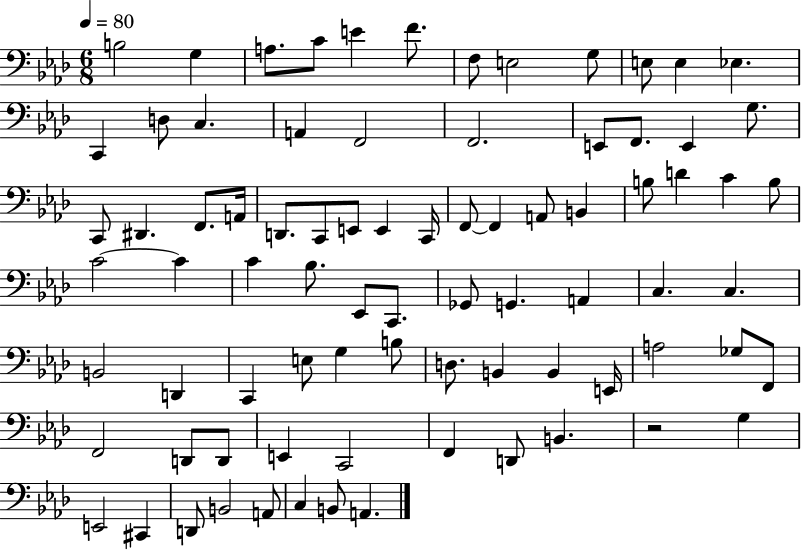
B3/h G3/q A3/e. C4/e E4/q F4/e. F3/e E3/h G3/e E3/e E3/q Eb3/q. C2/q D3/e C3/q. A2/q F2/h F2/h. E2/e F2/e. E2/q G3/e. C2/e D#2/q. F2/e. A2/s D2/e. C2/e E2/e E2/q C2/s F2/e F2/q A2/e B2/q B3/e D4/q C4/q B3/e C4/h C4/q C4/q Bb3/e. Eb2/e C2/e. Gb2/e G2/q. A2/q C3/q. C3/q. B2/h D2/q C2/q E3/e G3/q B3/e D3/e. B2/q B2/q E2/s A3/h Gb3/e F2/e F2/h D2/e D2/e E2/q C2/h F2/q D2/e B2/q. R/h G3/q E2/h C#2/q D2/e B2/h A2/e C3/q B2/e A2/q.